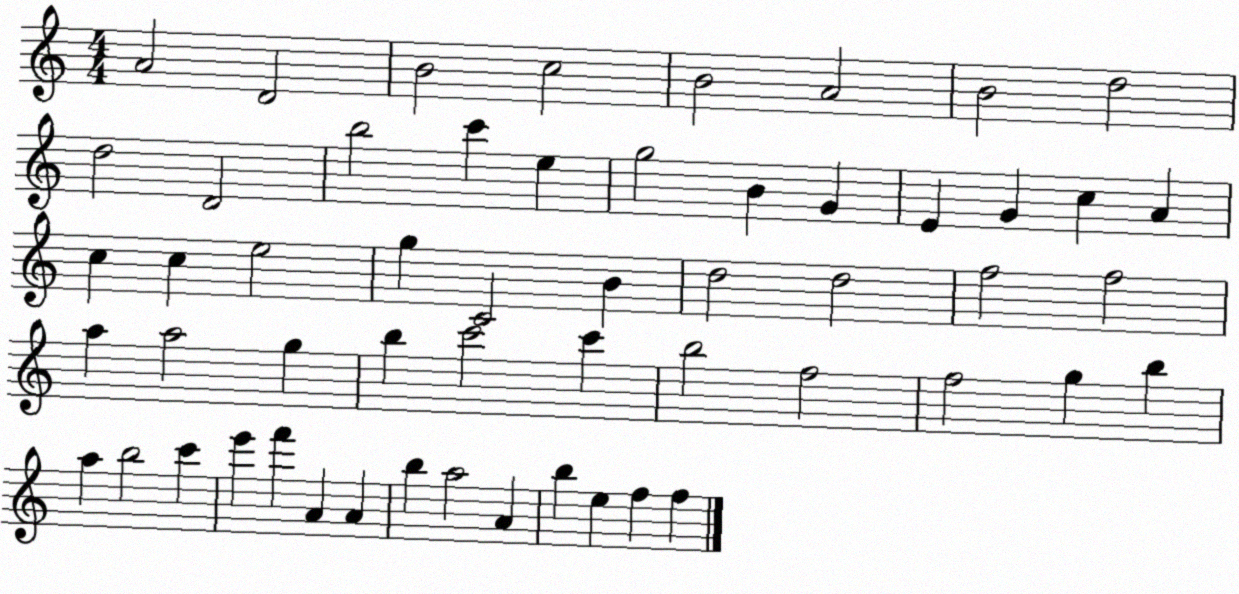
X:1
T:
M:4/4
L:1/8
K:C
A4 D4 | B4 c4 | B4 A4 | B4 d4 |
d4 D4 | b4 c'2 e2 | g4 B2 G2 | E2 G2 c2 A2 |
c2 c2 e4 | g2 C4 B2 | d4 d4 | f4 f4 |
a2 a4 g2 | b2 c'4 c'2 | b4 f4 | f4 g2 b2 |
a2 b4 c'2 | e'2 f'2 A2 A2 | b2 a4 A2 | b2 e2 f2 f2 |]